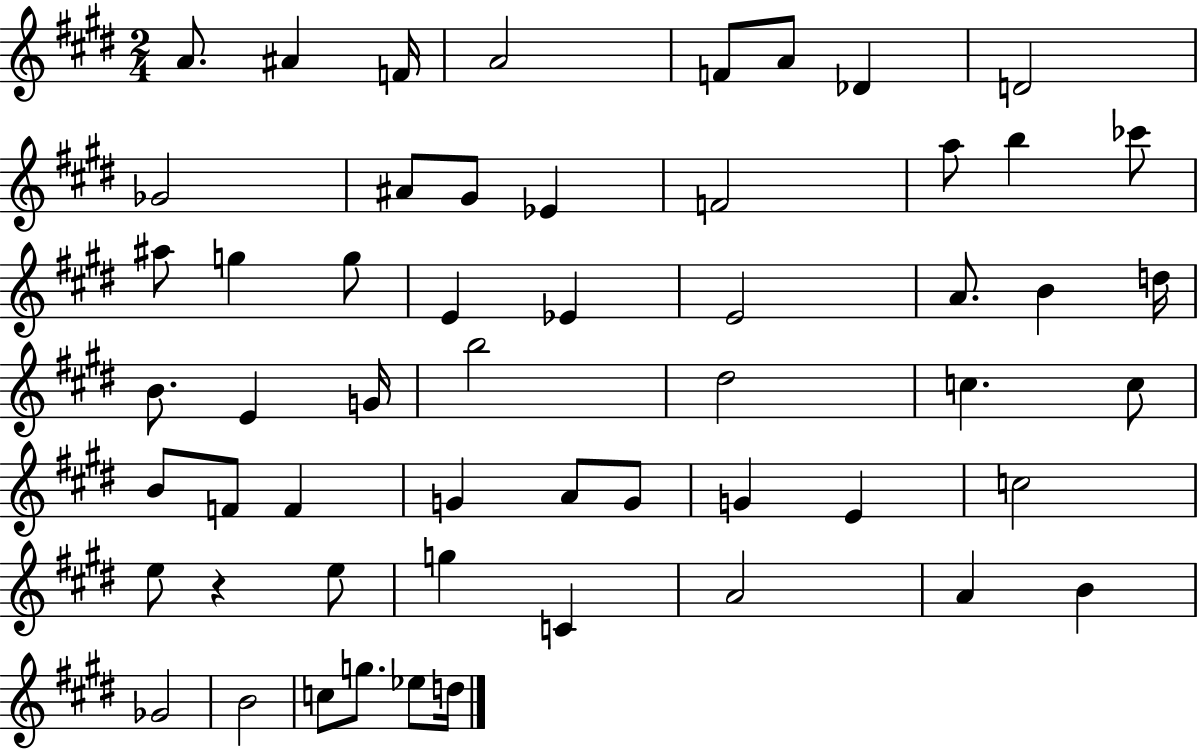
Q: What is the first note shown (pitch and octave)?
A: A4